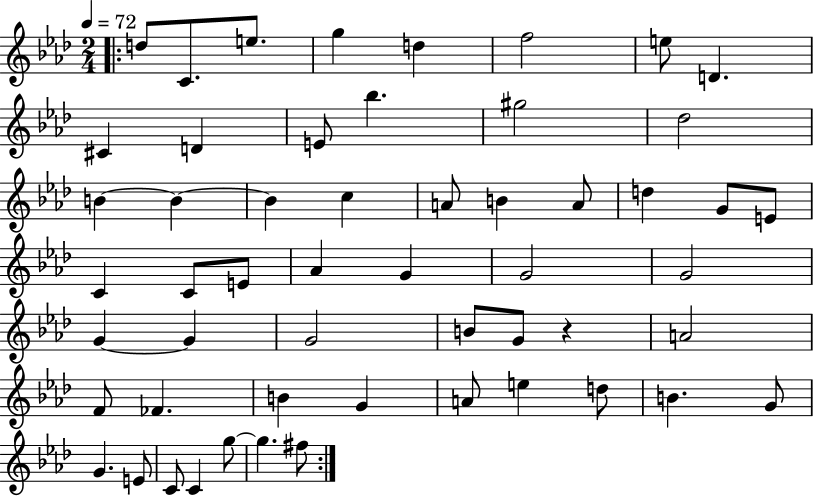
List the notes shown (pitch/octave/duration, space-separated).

D5/e C4/e. E5/e. G5/q D5/q F5/h E5/e D4/q. C#4/q D4/q E4/e Bb5/q. G#5/h Db5/h B4/q B4/q B4/q C5/q A4/e B4/q A4/e D5/q G4/e E4/e C4/q C4/e E4/e Ab4/q G4/q G4/h G4/h G4/q G4/q G4/h B4/e G4/e R/q A4/h F4/e Fb4/q. B4/q G4/q A4/e E5/q D5/e B4/q. G4/e G4/q. E4/e C4/e C4/q G5/e G5/q. F#5/e